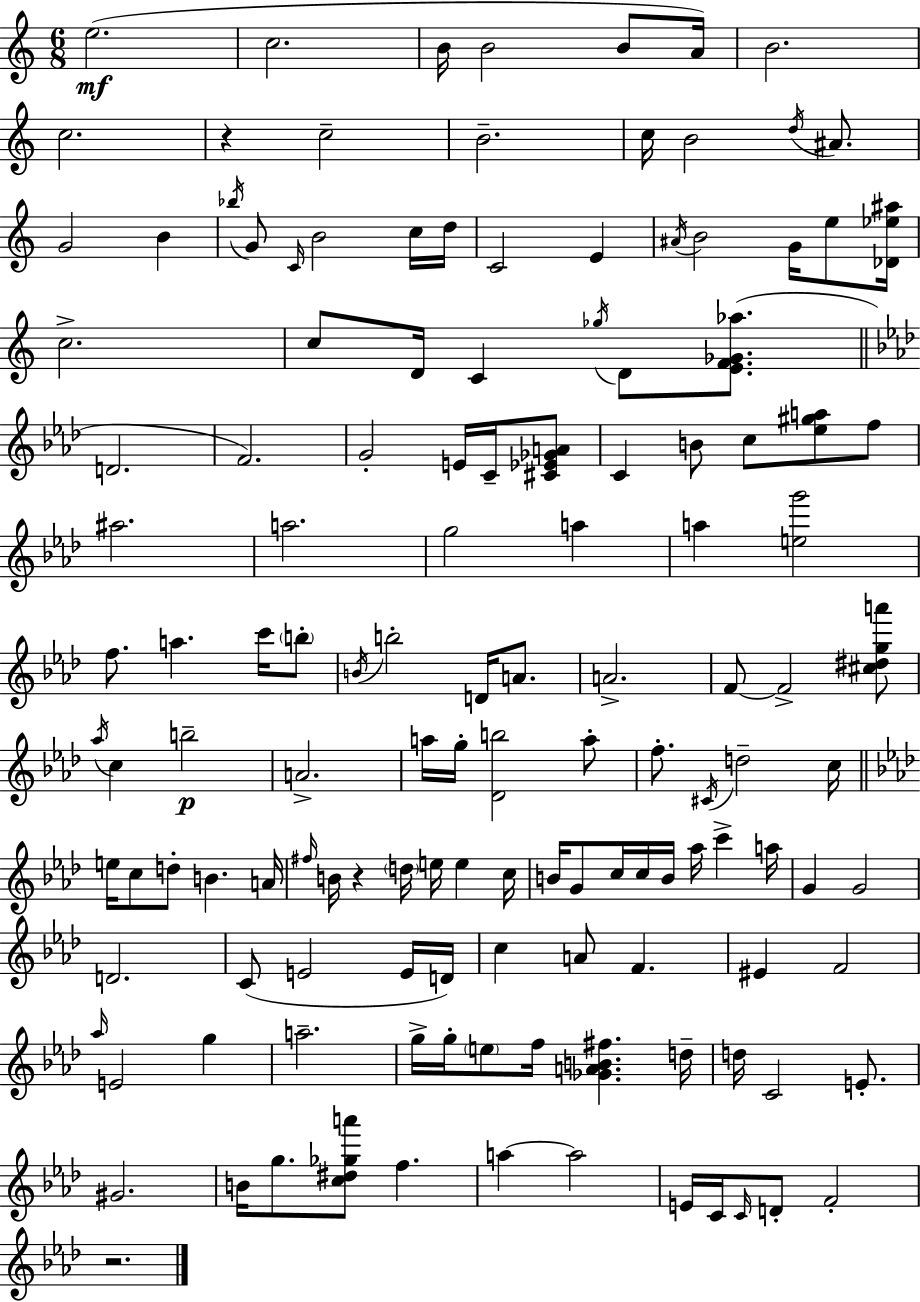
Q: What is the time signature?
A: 6/8